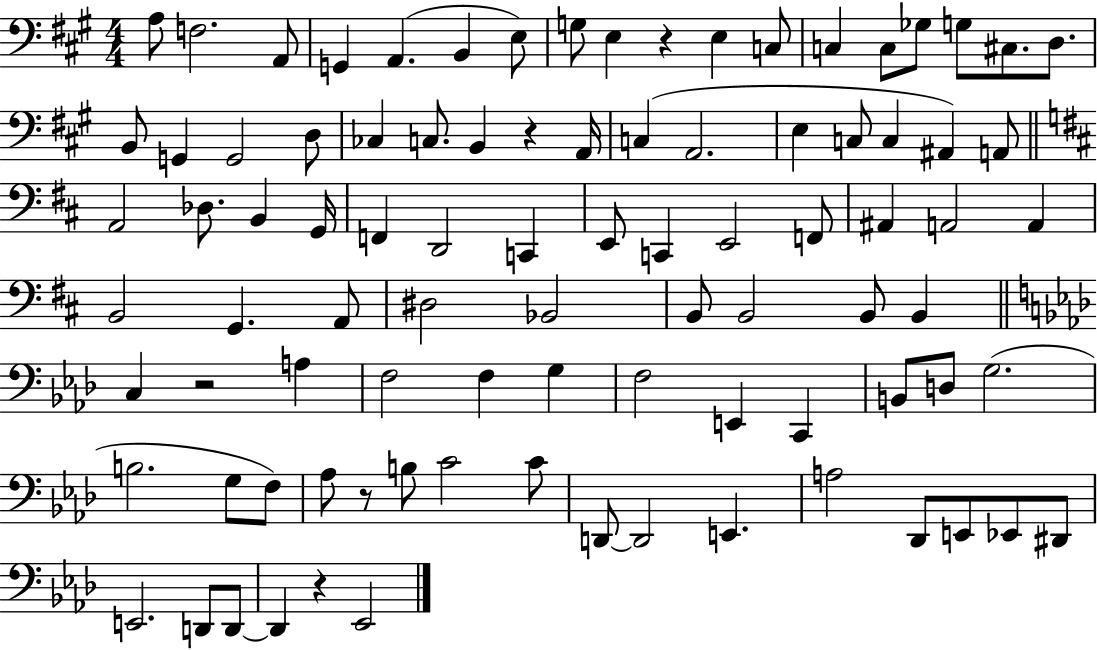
A3/e F3/h. A2/e G2/q A2/q. B2/q E3/e G3/e E3/q R/q E3/q C3/e C3/q C3/e Gb3/e G3/e C#3/e. D3/e. B2/e G2/q G2/h D3/e Cb3/q C3/e. B2/q R/q A2/s C3/q A2/h. E3/q C3/e C3/q A#2/q A2/e A2/h Db3/e. B2/q G2/s F2/q D2/h C2/q E2/e C2/q E2/h F2/e A#2/q A2/h A2/q B2/h G2/q. A2/e D#3/h Bb2/h B2/e B2/h B2/e B2/q C3/q R/h A3/q F3/h F3/q G3/q F3/h E2/q C2/q B2/e D3/e G3/h. B3/h. G3/e F3/e Ab3/e R/e B3/e C4/h C4/e D2/e D2/h E2/q. A3/h Db2/e E2/e Eb2/e D#2/e E2/h. D2/e D2/e D2/q R/q Eb2/h